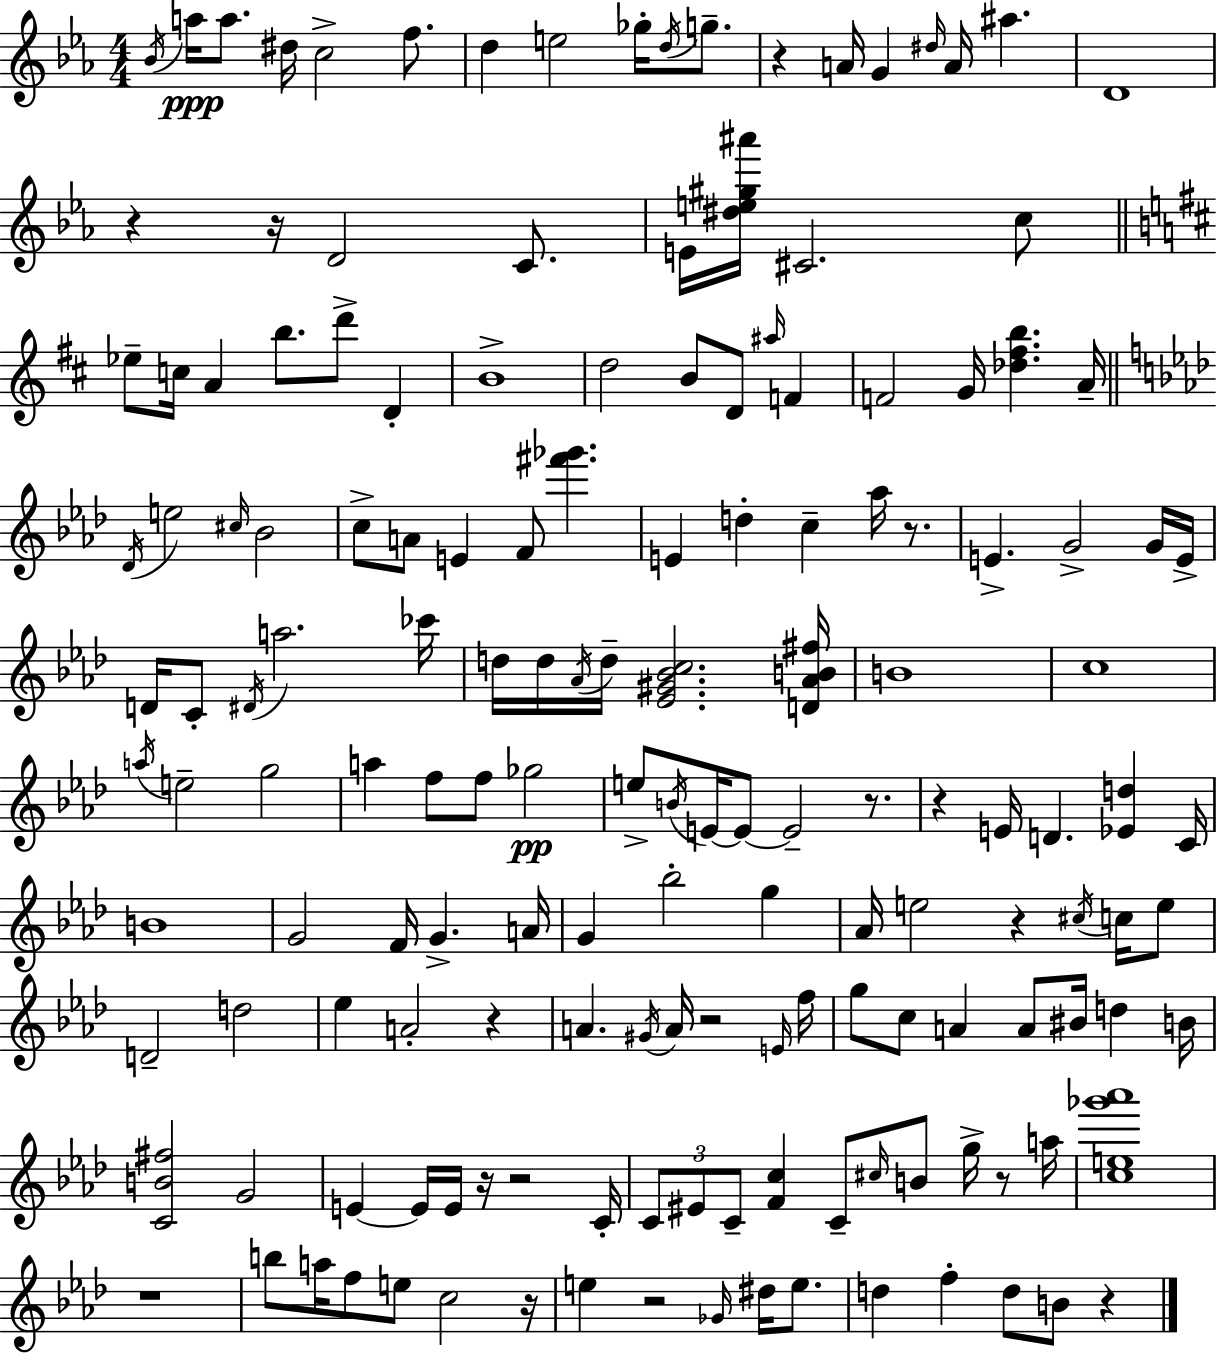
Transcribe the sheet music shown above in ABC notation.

X:1
T:
M:4/4
L:1/8
K:Eb
{/B/2} !ppp!=a/2 =a3/2 ^d/2 !accent!c4 f3/2 | d2 =e4 ._g/2 {/d/2} !tenuto!=g3/2 | z2 =A/2 G2 {^d/2} =A/2 ^a3 | D8 |
z2 z/2 D4 C3/2 | =E/2 [^d=e^g^a']/2 ^C6 =c ||
K:D
!tenuto!_e =c/2 A2 b3/2 !accent!d' .D2 | !accent!B8 | d4 B D {^a/2} =F2 | =F4 G/2 [_d^fb]3 !tenuto!A/2 ||
K:Ab
{/D/2} =e4 {^c/2} B4 | !accent!c =A =E2 F [^f'_g']3 | =E2 .=d2 !tenuto!c2 a/2 z3/2 | !accent!=E3 !accent!G4 G/2 !accent!=E/2 |
=D/2 .C {/^D/2} =a6 _c'/2 | =d/2 =d/2 {/A/2} !tenuto!=d/2 [E^GBc]6 [=DA=B^f]/2 | =B8 | c8 |
{/=a/2} !tenuto!=e4 g4 | =a2 f f !pp!_g4 | !accent!=e {/=B/2} =E/2- =E- !tenuto!=E4 z3/2 | z2 =E/2 =D3 [_E=d]2 C/2 |
=B8 | G4 F/2 !accent!G3 =A/2 | G2 .b4 g2 | A/2 =e4 z2 {/^c/2} =c/2 =e |
!tenuto!=D4 =d4 | e2 .=A4 z2 | =A3 {/^G/2} =A/2 z4 {=E/2} f/2 | g c =A2 =A ^B/2 =d2 =B/2 |
[C=B^f]4 G4 | =E2- =E/2 =E/2 z/2 z4 .C/2 | (3C ^E !tenuto!C [Fc]2 !tenuto!C {^c/2} =B !accent!g/2 z =a/2 | [c=e_g'a']8 |
z8 | =b =a/2 f =e c4 z/2 | =e2 z4 {_G/2} ^d/2 =e3/2 | =d2 .f2 =d =B z2 |]